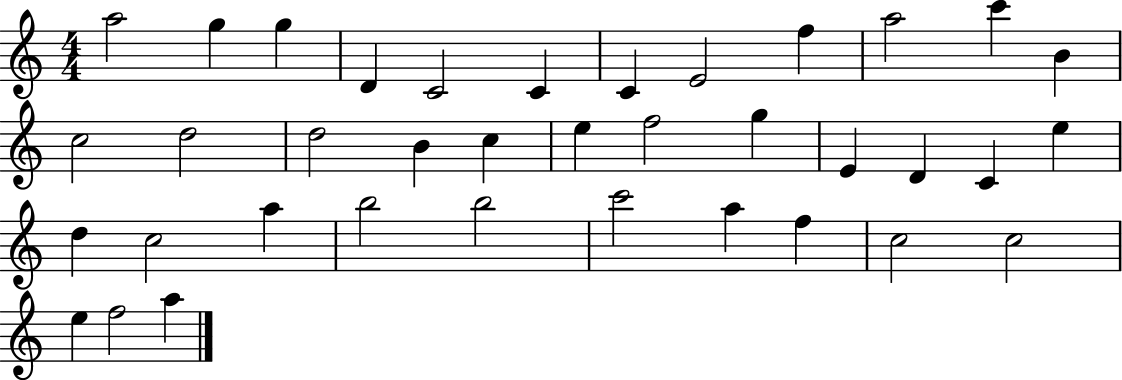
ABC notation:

X:1
T:
M:4/4
L:1/8
K:C
a4 g2 g2 | D2 C4 C2 | C2 E4 f2 | a4 c'2 B2 |
c4 d4 | d4 B2 c2 | e2 f4 g2 | E2 D2 C2 e2 |
d2 c4 a2 | b4 b4 | c'4 a2 f2 | c4 c4 |
e2 f4 a2 |]